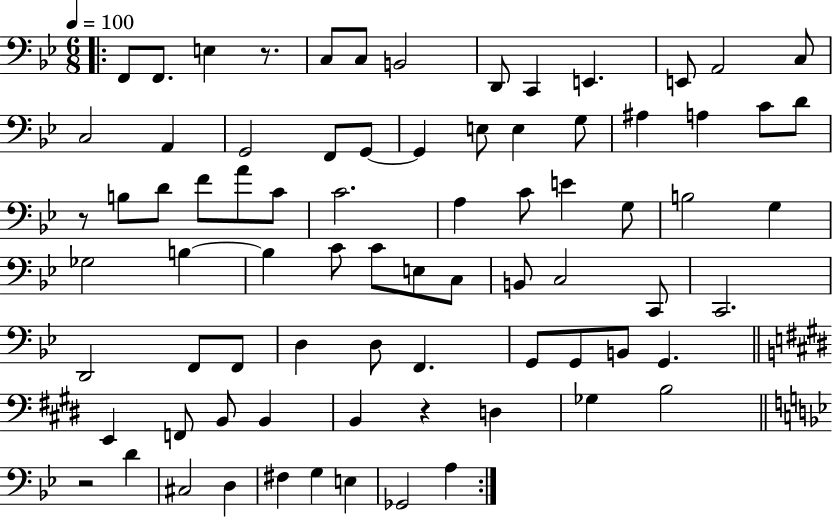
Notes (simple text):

F2/e F2/e. E3/q R/e. C3/e C3/e B2/h D2/e C2/q E2/q. E2/e A2/h C3/e C3/h A2/q G2/h F2/e G2/e G2/q E3/e E3/q G3/e A#3/q A3/q C4/e D4/e R/e B3/e D4/e F4/e A4/e C4/e C4/h. A3/q C4/e E4/q G3/e B3/h G3/q Gb3/h B3/q B3/q C4/e C4/e E3/e C3/e B2/e C3/h C2/e C2/h. D2/h F2/e F2/e D3/q D3/e F2/q. G2/e G2/e B2/e G2/q. E2/q F2/e B2/e B2/q B2/q R/q D3/q Gb3/q B3/h R/h D4/q C#3/h D3/q F#3/q G3/q E3/q Gb2/h A3/q